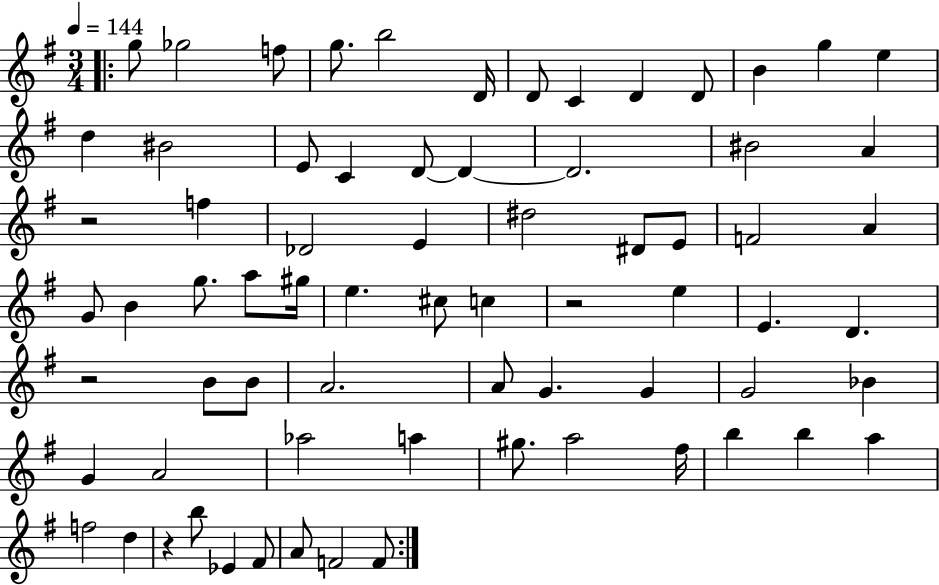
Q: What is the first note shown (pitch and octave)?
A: G5